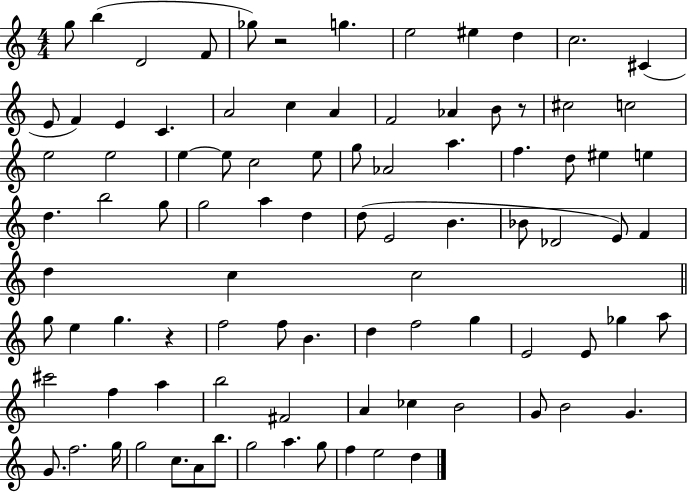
{
  \clef treble
  \numericTimeSignature
  \time 4/4
  \key c \major
  g''8 b''4( d'2 f'8 | ges''8) r2 g''4. | e''2 eis''4 d''4 | c''2. cis'4( | \break e'8 f'4) e'4 c'4. | a'2 c''4 a'4 | f'2 aes'4 b'8 r8 | cis''2 c''2 | \break e''2 e''2 | e''4~ e''8 c''2 e''8 | g''8 aes'2 a''4. | f''4. d''8 eis''4 e''4 | \break d''4. b''2 g''8 | g''2 a''4 d''4 | d''8( e'2 b'4. | bes'8 des'2 e'8) f'4 | \break d''4 c''4 c''2 | \bar "||" \break \key c \major g''8 e''4 g''4. r4 | f''2 f''8 b'4. | d''4 f''2 g''4 | e'2 e'8 ges''4 a''8 | \break cis'''2 f''4 a''4 | b''2 fis'2 | a'4 ces''4 b'2 | g'8 b'2 g'4. | \break g'8. f''2. g''16 | g''2 c''8. a'8 b''8. | g''2 a''4. g''8 | f''4 e''2 d''4 | \break \bar "|."
}